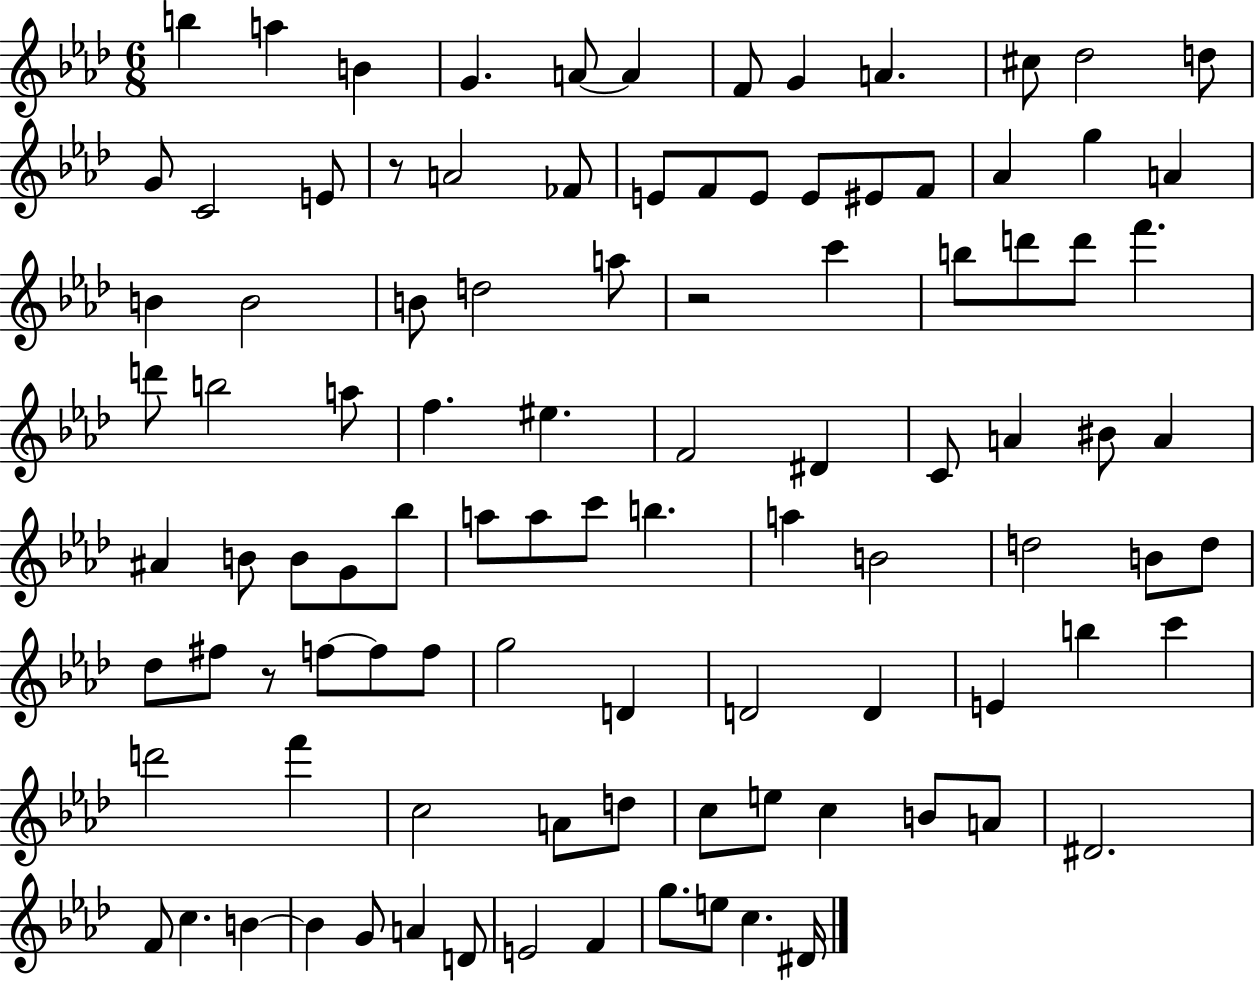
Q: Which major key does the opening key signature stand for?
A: Ab major